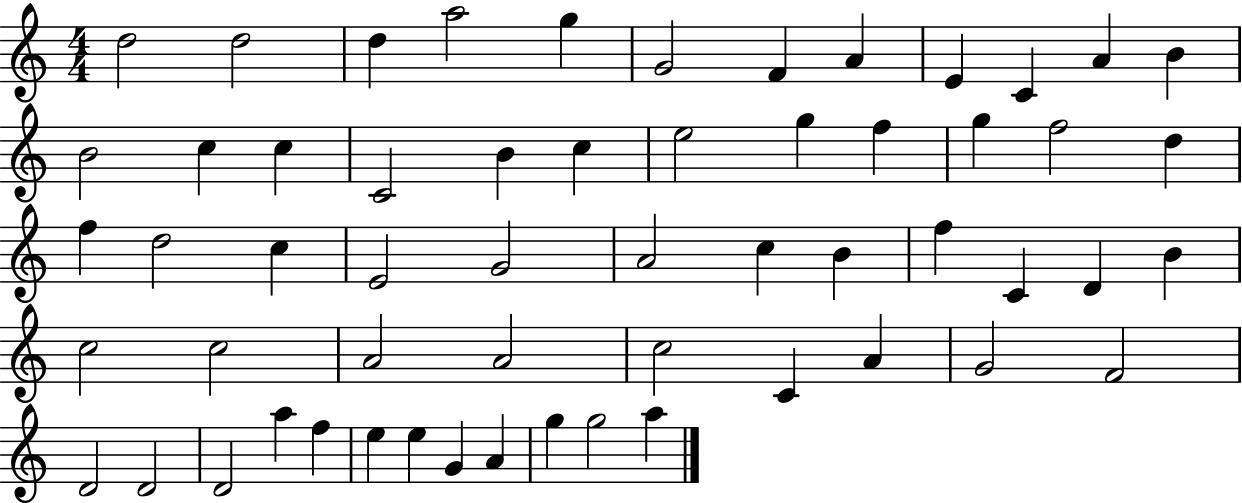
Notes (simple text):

D5/h D5/h D5/q A5/h G5/q G4/h F4/q A4/q E4/q C4/q A4/q B4/q B4/h C5/q C5/q C4/h B4/q C5/q E5/h G5/q F5/q G5/q F5/h D5/q F5/q D5/h C5/q E4/h G4/h A4/h C5/q B4/q F5/q C4/q D4/q B4/q C5/h C5/h A4/h A4/h C5/h C4/q A4/q G4/h F4/h D4/h D4/h D4/h A5/q F5/q E5/q E5/q G4/q A4/q G5/q G5/h A5/q